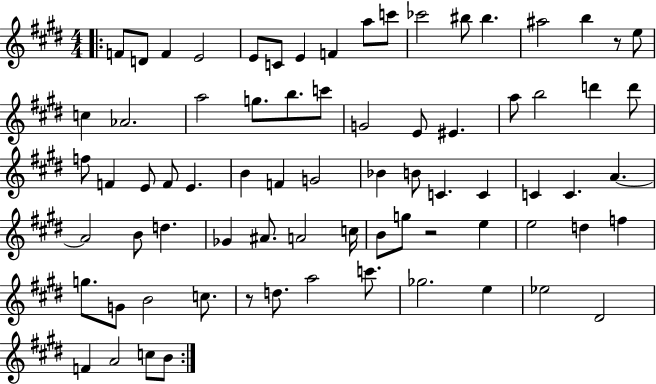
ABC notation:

X:1
T:
M:4/4
L:1/8
K:E
|: =F =D =F2 E4 | E =C E2 =F2 a =c' | _c'4 ^b ^b3 | ^a4 b2 z e |
=c2 _A6 | a4 =g3/2 b3/2 =c' | =G4 E ^E3 | a b4 =d'2 =d' |
=f =F2 E =F E3 | B2 =F2 =G4 | _B2 =B =C3 =C2 | =C2 =C3 A3- |
A4 B =d3 | _G2 ^A3/2 =A4 =c/2 | B =g z4 e2 | e4 =d2 =f2 |
=g3/2 =G B4 =c3/2 | z =d3/2 a4 =c'3/2 | _g6 e2 | _e4 D4 |
=F2 A4 =c B :|